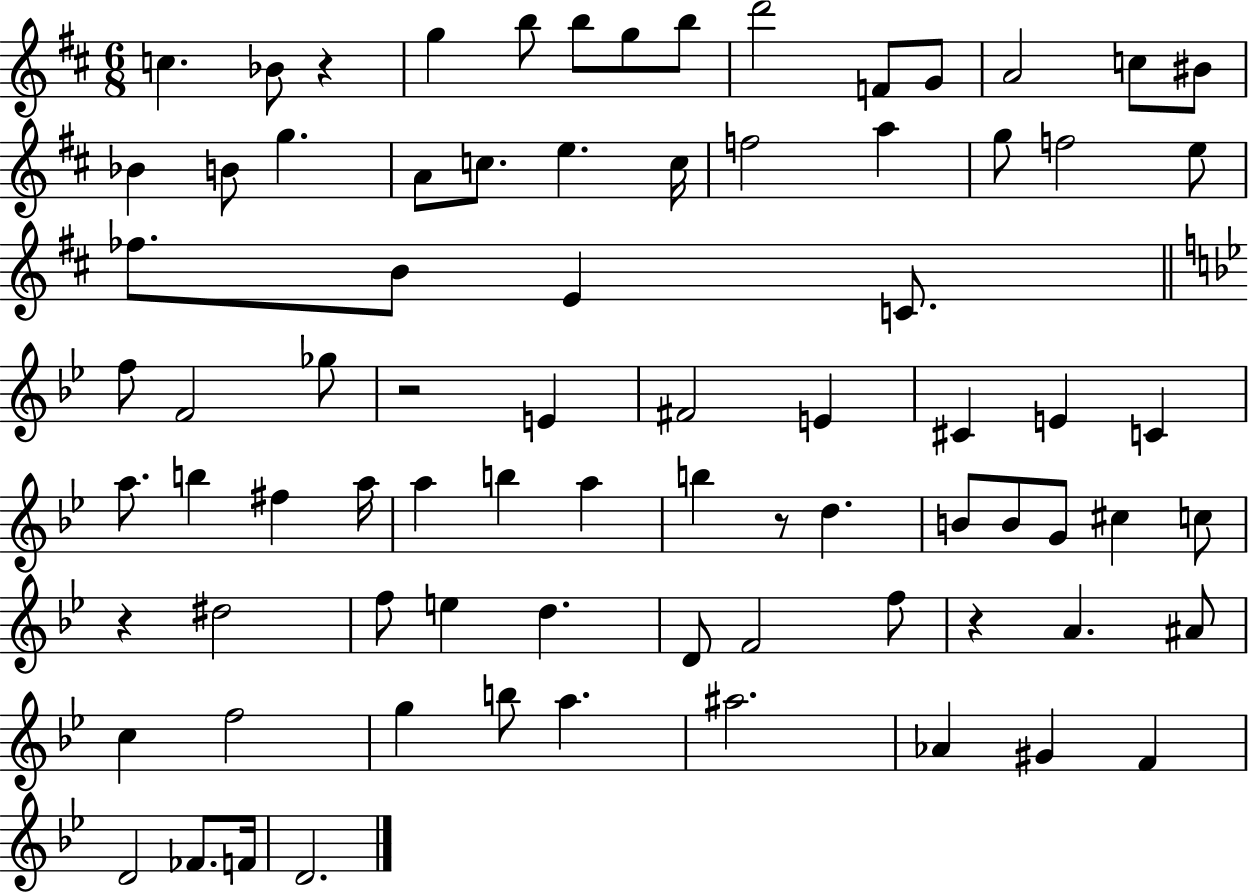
C5/q. Bb4/e R/q G5/q B5/e B5/e G5/e B5/e D6/h F4/e G4/e A4/h C5/e B#4/e Bb4/q B4/e G5/q. A4/e C5/e. E5/q. C5/s F5/h A5/q G5/e F5/h E5/e Fb5/e. B4/e E4/q C4/e. F5/e F4/h Gb5/e R/h E4/q F#4/h E4/q C#4/q E4/q C4/q A5/e. B5/q F#5/q A5/s A5/q B5/q A5/q B5/q R/e D5/q. B4/e B4/e G4/e C#5/q C5/e R/q D#5/h F5/e E5/q D5/q. D4/e F4/h F5/e R/q A4/q. A#4/e C5/q F5/h G5/q B5/e A5/q. A#5/h. Ab4/q G#4/q F4/q D4/h Fb4/e. F4/s D4/h.